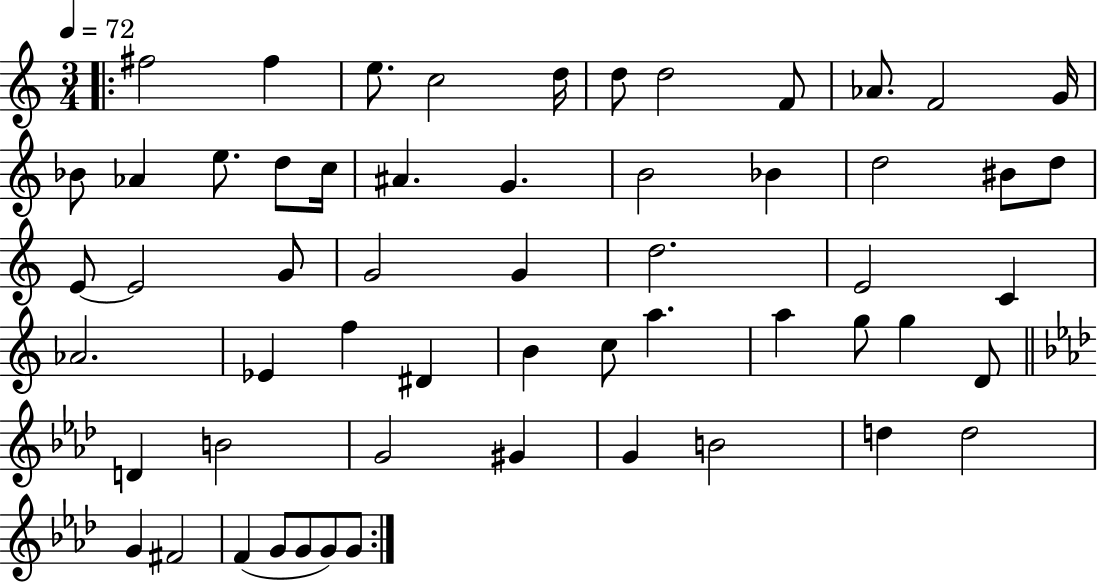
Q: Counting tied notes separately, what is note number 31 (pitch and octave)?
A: C4